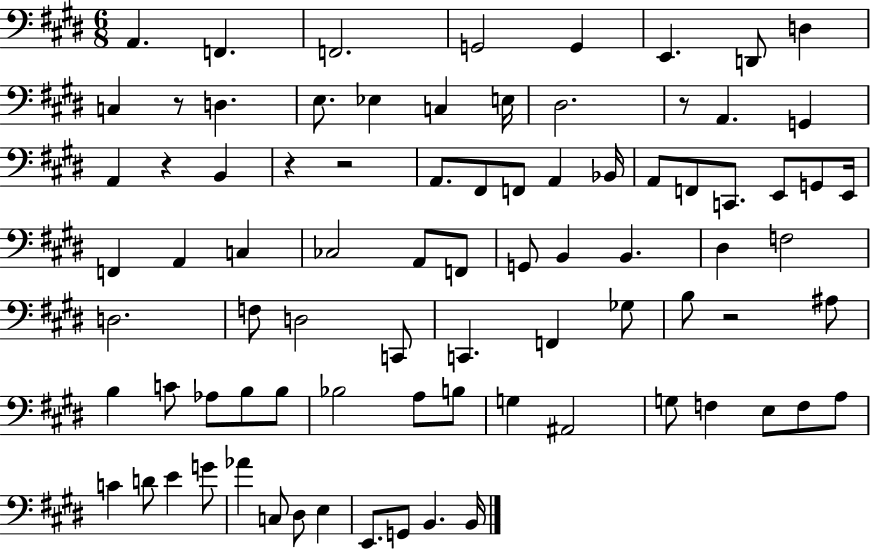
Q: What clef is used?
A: bass